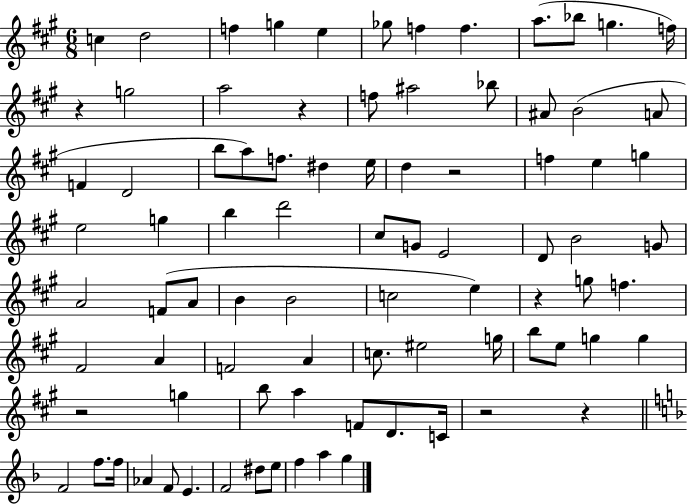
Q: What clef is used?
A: treble